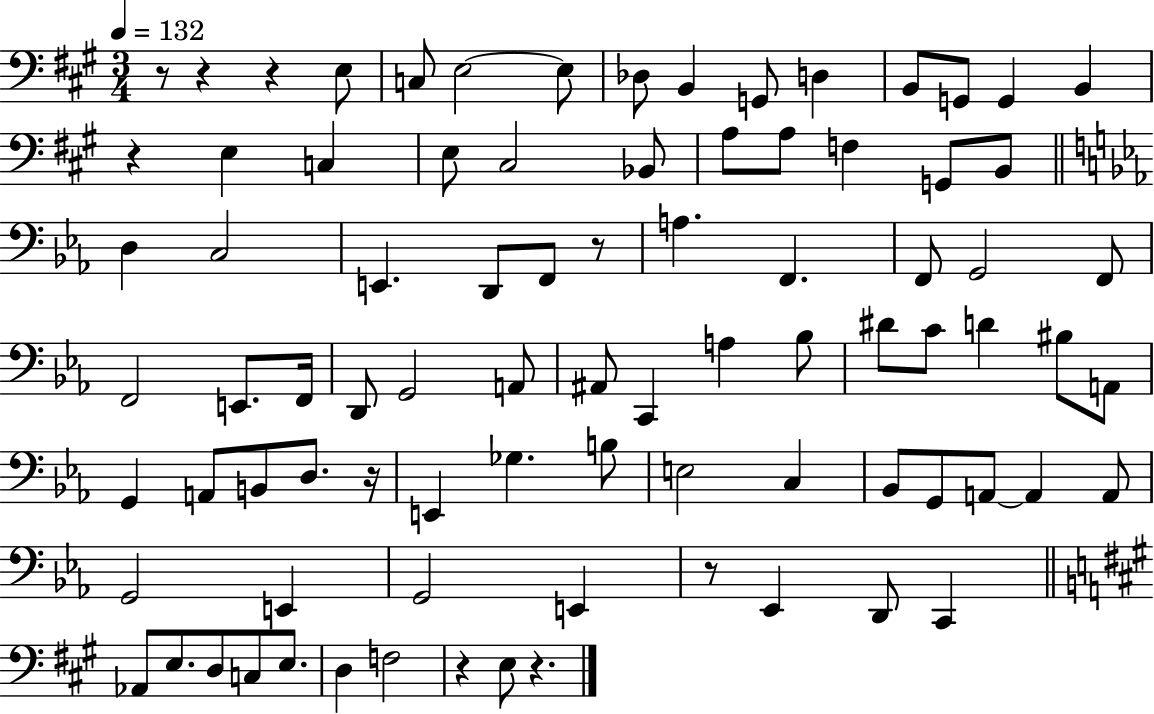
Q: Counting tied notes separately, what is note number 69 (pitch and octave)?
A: Ab2